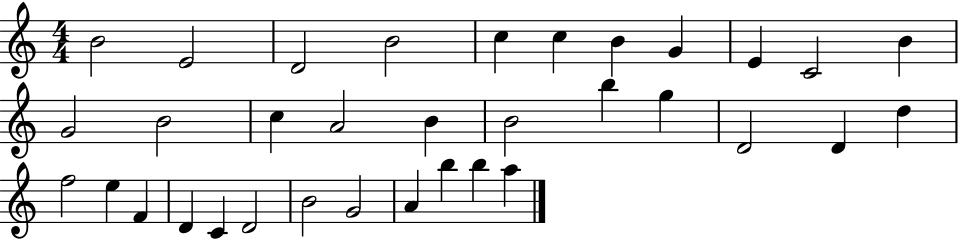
X:1
T:
M:4/4
L:1/8
K:C
B4 E4 | D4 B4 | c2 c2 B2 G2 | E2 C4 B2 |
G4 B4 | c2 A4 B2 | B4 b2 g2 | D4 D2 d2 |
f4 e2 F2 | D2 C2 D4 | B4 G4 | A2 b2 b2 a2 |]